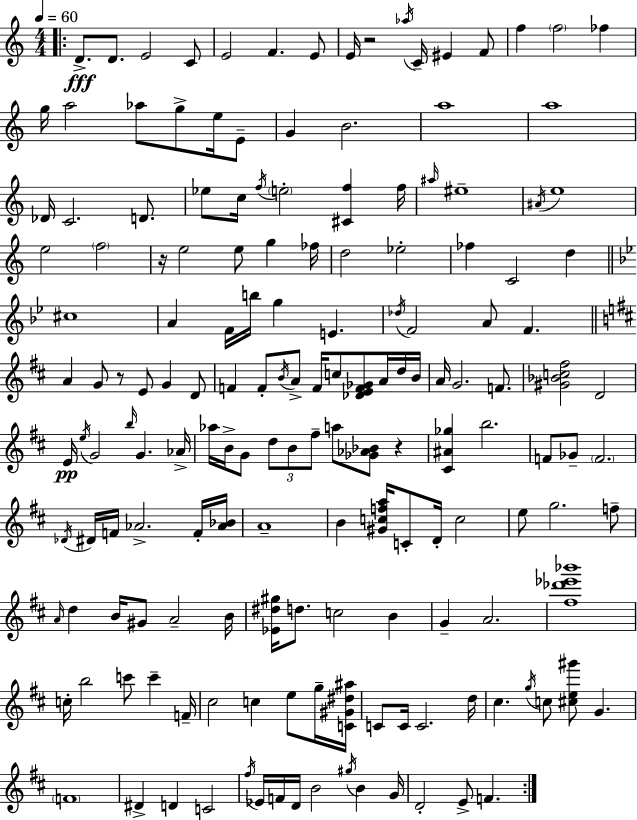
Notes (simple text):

D4/e. D4/e. E4/h C4/e E4/h F4/q. E4/e E4/s R/h {Ab5/s} C4/s E#4/q F4/e F5/q F5/h Fb5/q G5/s A5/h Ab5/e G5/e E5/s E4/e G4/q B4/h. A5/w A5/w Db4/s C4/h. D4/e. Eb5/e C5/s {F5/s} E5/h [C#4,F5]/q F5/s {A#5/s} E#5/w {A#4/s} E5/w E5/h F5/h R/s E5/h E5/e G5/q Fb5/s D5/h Eb5/h Fb5/q C4/h D5/q C#5/w A4/q F4/s B5/s G5/q E4/q. {Db5/s} F4/h A4/e F4/q. A4/q G4/e R/e E4/e G4/q D4/e F4/q F4/e {B4/s} A4/e F4/s C5/e [Db4,E4,F4,Gb4]/e A4/s D5/s B4/s A4/s G4/h. F4/e. [G#4,Bb4,C5,F#5]/h D4/h E4/s {E5/s} G4/h {B5/s} G4/q. Ab4/s Ab5/s B4/s G4/e 3(D5/e B4/e F#5/e) A5/e [Gb4,Ab4,Bb4]/e R/q [C#4,A#4,Gb5]/q B5/h. F4/e Gb4/e F4/h. {Db4/s} D#4/s F4/s Ab4/h. F4/s [Ab4,Bb4]/s A4/w B4/q [G#4,C5,F5,A5]/s C4/e D4/s C5/h E5/e G5/h. F5/e {A4/s} D5/q B4/s G#4/e A4/h B4/s [Eb4,D#5,G#5]/s D5/e. C5/h B4/q G4/q A4/h. [F#5,Db6,Eb6,Bb6]/w C5/s B5/h C6/e C6/q F4/s C#5/h C5/q E5/e G5/s [C4,G#4,D#5,A#5]/s C4/e C4/s C4/h. D5/s C#5/q. {G5/s} C5/e [C#5,E5,G#6]/e G4/q. F4/w D#4/q D4/q C4/h {F#5/s} Eb4/s F4/s D4/s B4/h {G#5/s} B4/q G4/s D4/h E4/e F4/q.